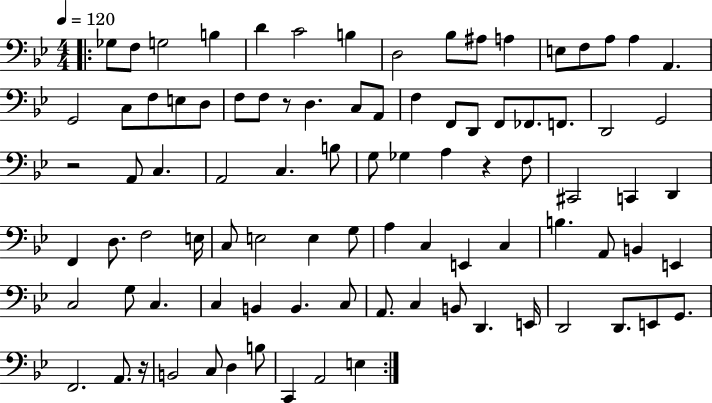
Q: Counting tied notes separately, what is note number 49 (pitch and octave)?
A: F3